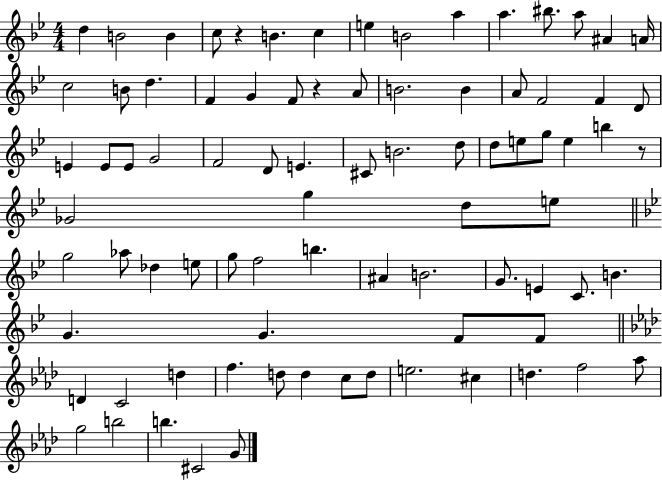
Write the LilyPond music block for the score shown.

{
  \clef treble
  \numericTimeSignature
  \time 4/4
  \key bes \major
  d''4 b'2 b'4 | c''8 r4 b'4. c''4 | e''4 b'2 a''4 | a''4. bis''8. a''8 ais'4 a'16 | \break c''2 b'8 d''4. | f'4 g'4 f'8 r4 a'8 | b'2. b'4 | a'8 f'2 f'4 d'8 | \break e'4 e'8 e'8 g'2 | f'2 d'8 e'4. | cis'8 b'2. d''8 | d''8 e''8 g''8 e''4 b''4 r8 | \break ges'2 g''4 d''8 e''8 | \bar "||" \break \key g \minor g''2 aes''8 des''4 e''8 | g''8 f''2 b''4. | ais'4 b'2. | g'8. e'4 c'8. b'4. | \break g'4. g'4. f'8 f'8 | \bar "||" \break \key f \minor d'4 c'2 d''4 | f''4. d''8 d''4 c''8 d''8 | e''2. cis''4 | d''4. f''2 aes''8 | \break g''2 b''2 | b''4. cis'2 g'8 | \bar "|."
}